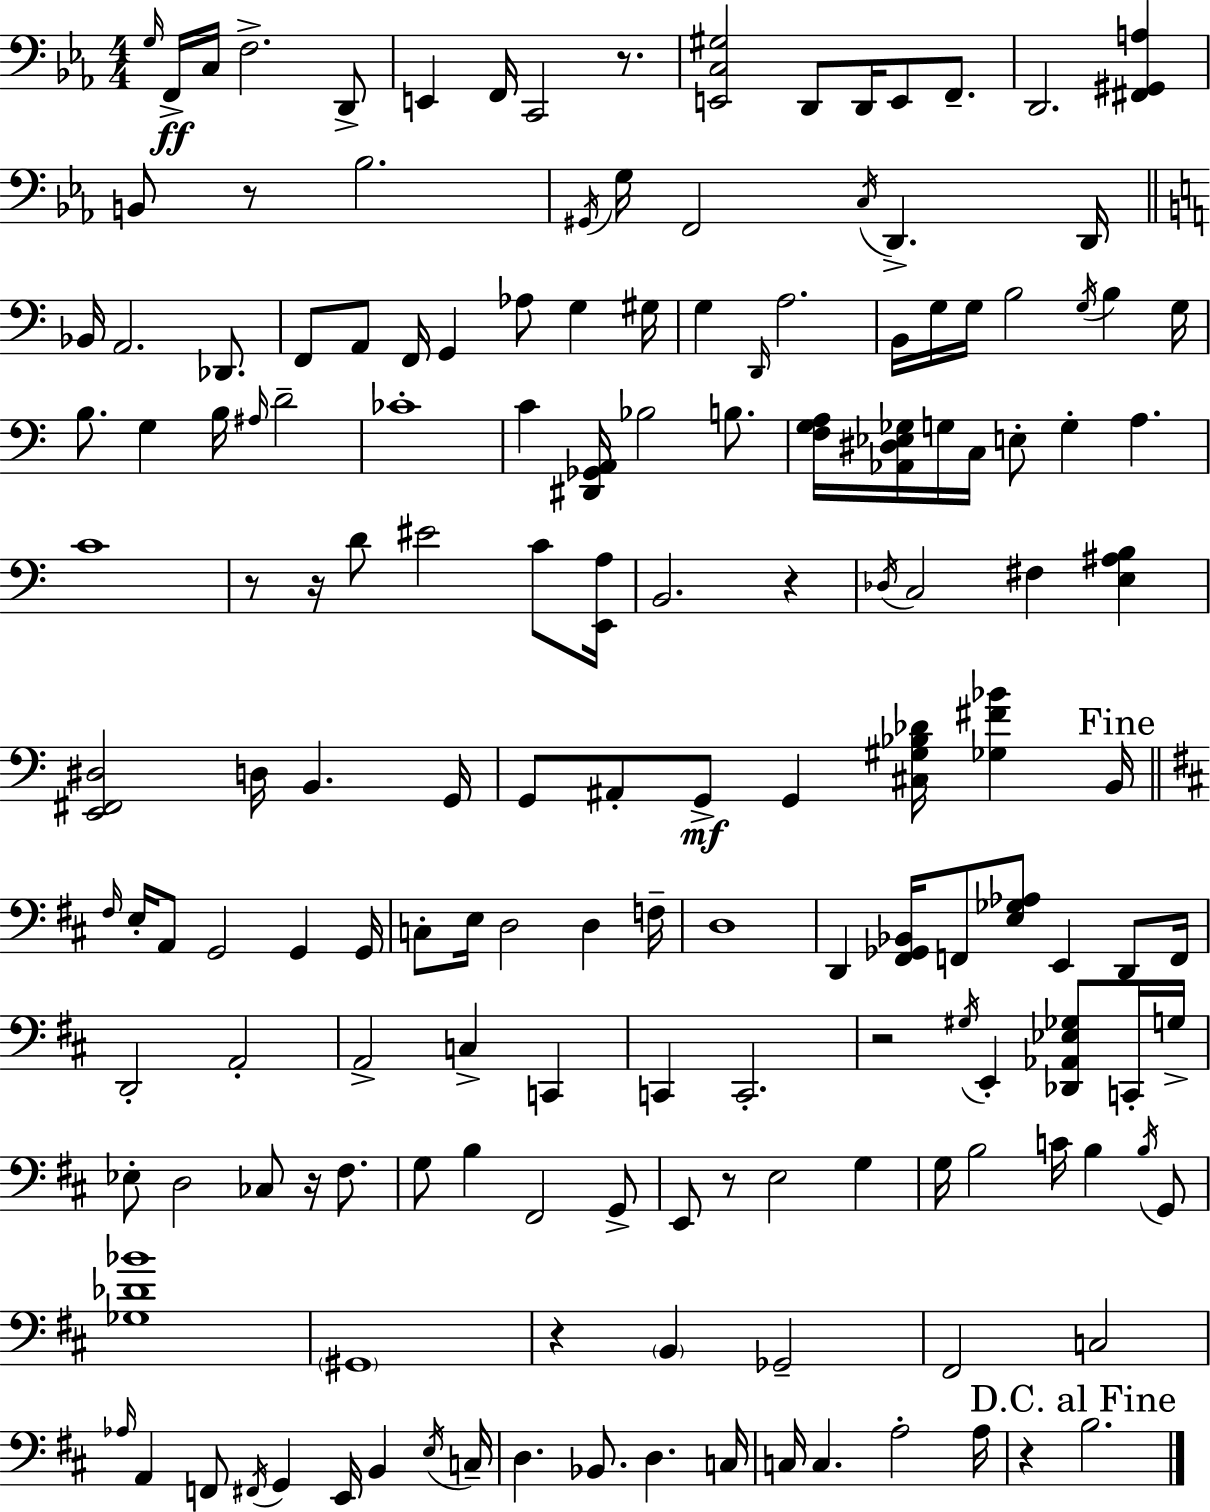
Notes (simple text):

{G3/s} F2/s C3/s F3/h. D2/e E2/q F2/s C2/h R/e. [E2,C3,G#3]/h D2/e D2/s E2/e F2/e. D2/h. [F#2,G#2,A3]/q B2/e R/e Bb3/h. {G#2/s} G3/s F2/h {C3/s} D2/q. D2/s Bb2/s A2/h. Db2/e. F2/e A2/e F2/s G2/q Ab3/e G3/q G#3/s G3/q {D2/s} A3/h. B2/s G3/s G3/s B3/h {G3/s} B3/q G3/s B3/e. G3/q B3/s {A#3/s} D4/h Cb4/w C4/q [D#2,Gb2,A2]/s Bb3/h B3/e. [F3,G3,A3]/s [Ab2,D#3,Eb3,Gb3]/s G3/s C3/s E3/e G3/q A3/q. C4/w R/e R/s D4/e E#4/h C4/e [E2,A3]/s B2/h. R/q {Db3/s} C3/h F#3/q [E3,A#3,B3]/q [E2,F#2,D#3]/h D3/s B2/q. G2/s G2/e A#2/e G2/e G2/q [C#3,G#3,Bb3,Db4]/s [Gb3,F#4,Bb4]/q B2/s {F#3/s} E3/s A2/e G2/h G2/q G2/s C3/e E3/s D3/h D3/q F3/s D3/w D2/q [F#2,Gb2,Bb2]/s F2/e [E3,Gb3,Ab3]/e E2/q D2/e F2/s D2/h A2/h A2/h C3/q C2/q C2/q C2/h. R/h {G#3/s} E2/q [Db2,Ab2,Eb3,Gb3]/e C2/s G3/s Eb3/e D3/h Cb3/e R/s F#3/e. G3/e B3/q F#2/h G2/e E2/e R/e E3/h G3/q G3/s B3/h C4/s B3/q {B3/s} G2/e [Gb3,Db4,Bb4]/w G#2/w R/q B2/q Gb2/h F#2/h C3/h {Ab3/s} A2/q F2/e {F#2/s} G2/q E2/s B2/q {E3/s} C3/s D3/q. Bb2/e. D3/q. C3/s C3/s C3/q. A3/h A3/s R/q B3/h.